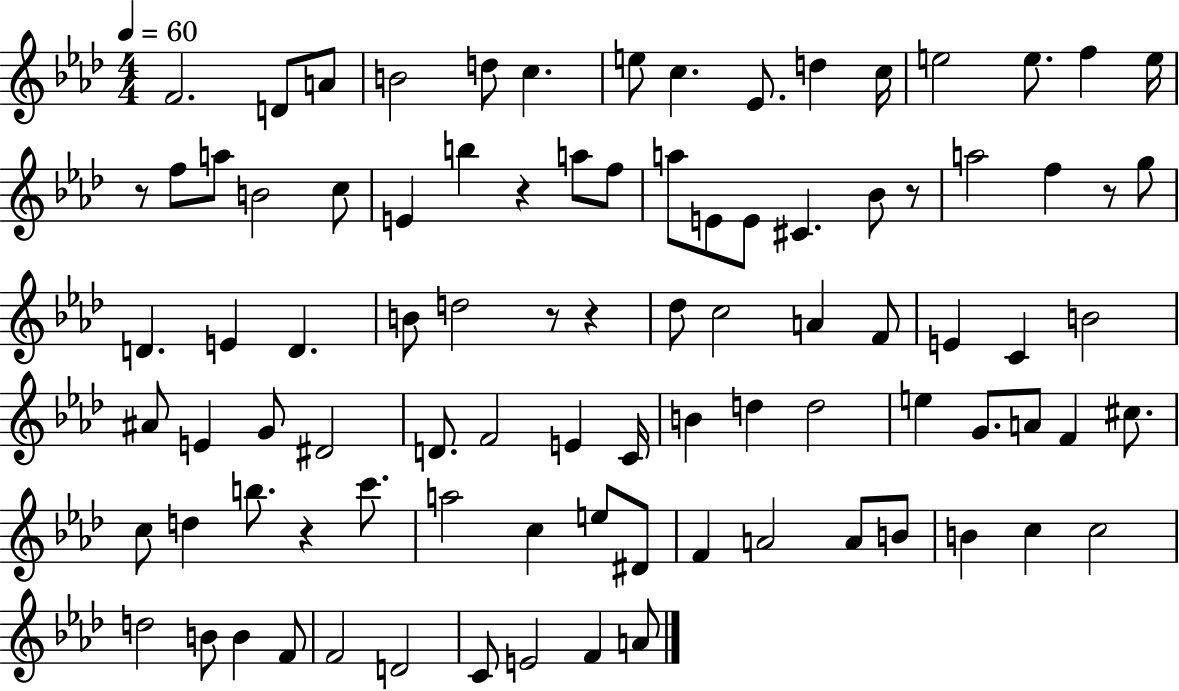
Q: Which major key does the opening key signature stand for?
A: Ab major